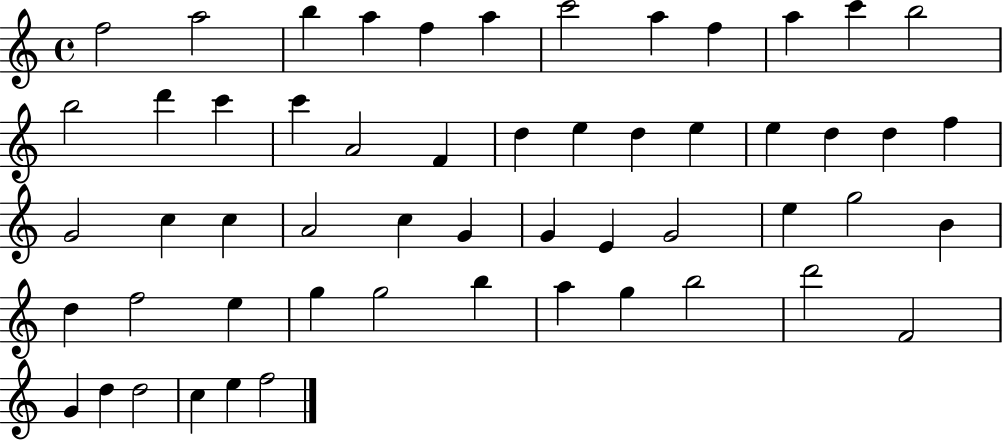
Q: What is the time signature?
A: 4/4